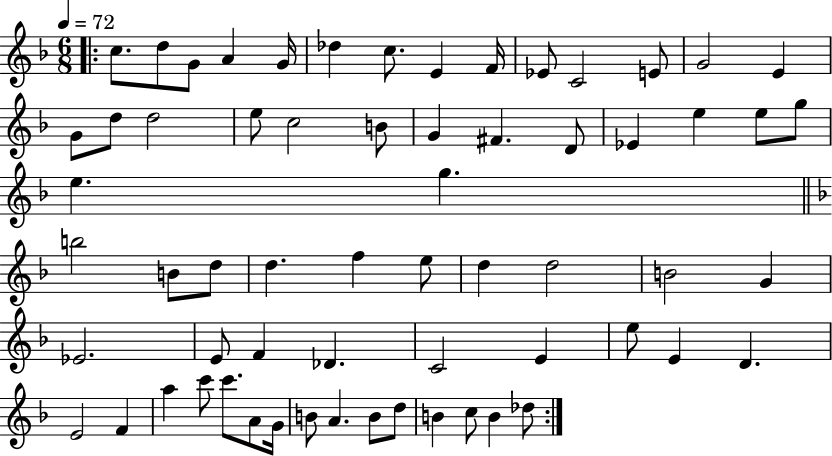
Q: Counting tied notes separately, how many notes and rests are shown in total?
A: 63